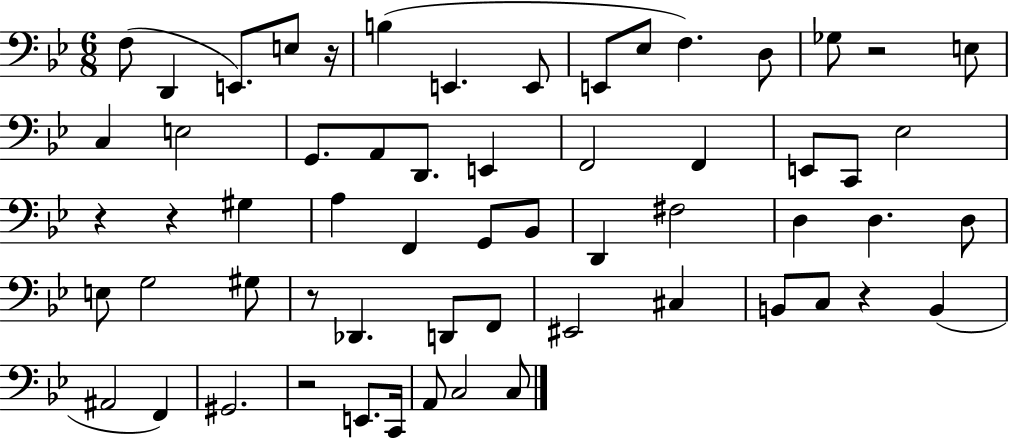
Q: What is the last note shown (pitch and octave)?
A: C3